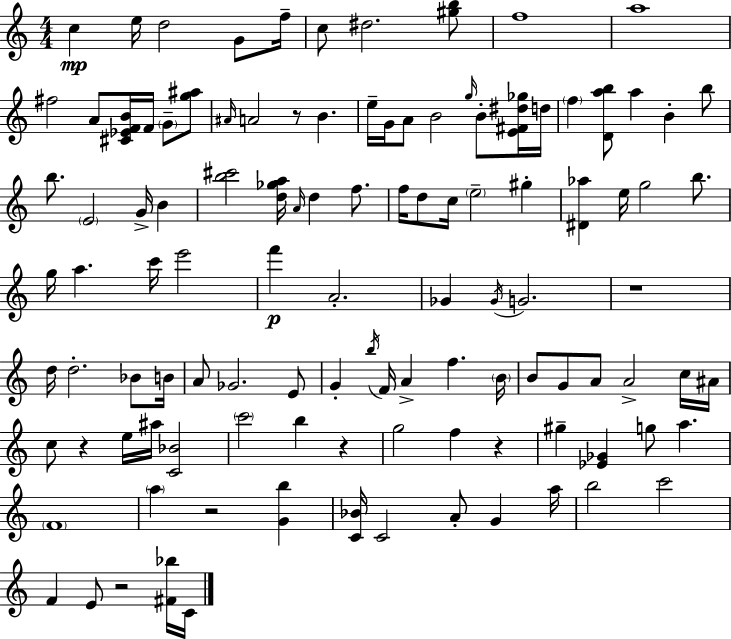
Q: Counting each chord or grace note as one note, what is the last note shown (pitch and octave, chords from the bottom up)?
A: C4